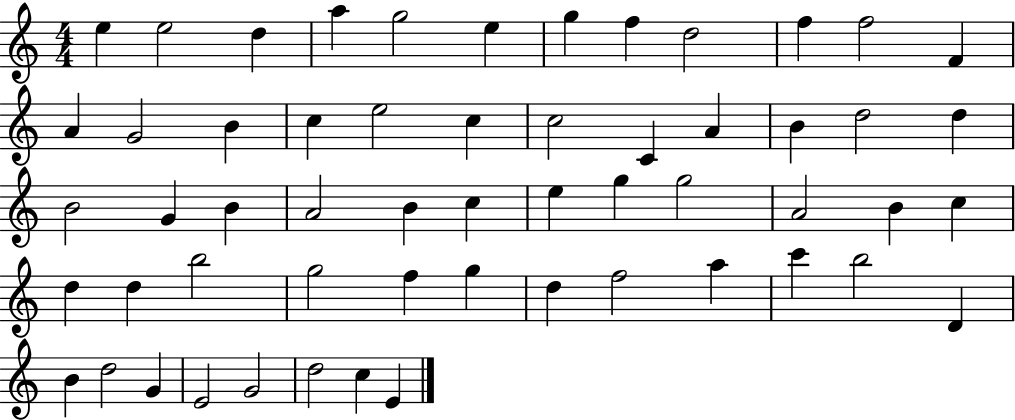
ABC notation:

X:1
T:
M:4/4
L:1/8
K:C
e2 e4 d2 | a2 g4 e2 | g2 f2 d4 | f2 f4 F2 |
A2 G4 B2 | c2 e4 c2 | c4 C2 A2 | B2 d4 d2 |
B4 G2 B2 | A4 B2 c2 | e2 g2 g4 | A4 B2 c2 |
d2 d2 b4 | g4 f2 g2 | d2 f4 a2 | c'2 b4 D2 |
B2 d4 G2 | E4 G4 | d4 c2 E2 |]